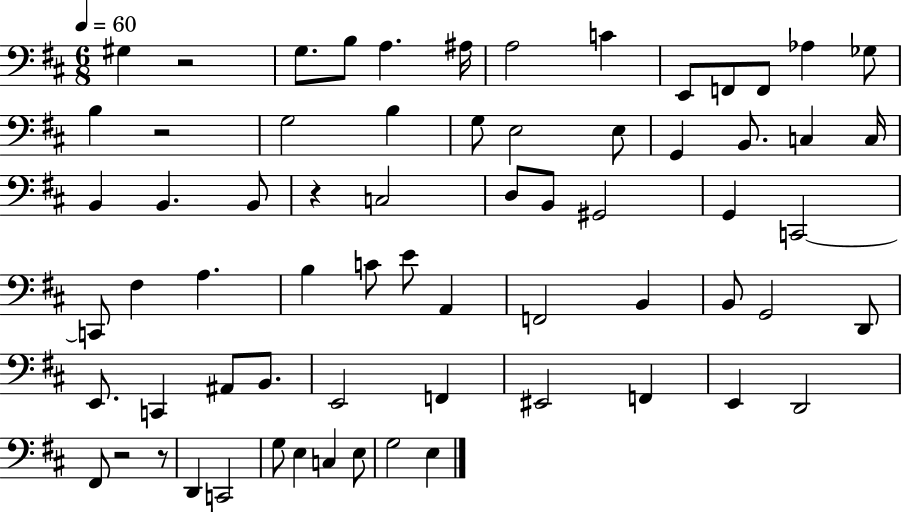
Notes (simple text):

G#3/q R/h G3/e. B3/e A3/q. A#3/s A3/h C4/q E2/e F2/e F2/e Ab3/q Gb3/e B3/q R/h G3/h B3/q G3/e E3/h E3/e G2/q B2/e. C3/q C3/s B2/q B2/q. B2/e R/q C3/h D3/e B2/e G#2/h G2/q C2/h C2/e F#3/q A3/q. B3/q C4/e E4/e A2/q F2/h B2/q B2/e G2/h D2/e E2/e. C2/q A#2/e B2/e. E2/h F2/q E#2/h F2/q E2/q D2/h F#2/e R/h R/e D2/q C2/h G3/e E3/q C3/q E3/e G3/h E3/q